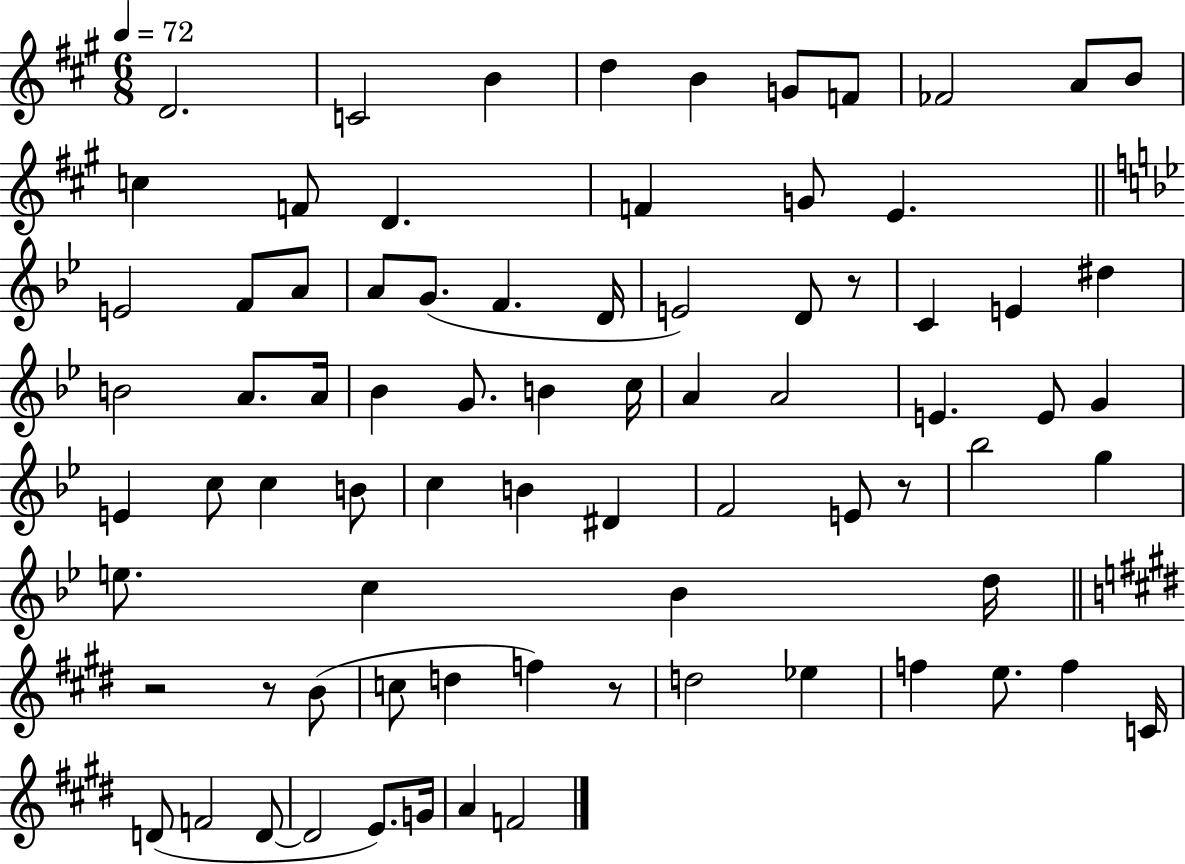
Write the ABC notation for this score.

X:1
T:
M:6/8
L:1/8
Q:1/4=72
K:A
D6 | =C4 B2 | d2 B2 =G =F | _F4 A B |
=c2 =F D3 | =F2 =G E3 ||
K:Bb
=E4 F A | A (G3/2 F3 D/2 | =E4) D z | C2 =E2 ^d2 |
=B4 A3/2 A/2 | B2 G3/2 =B2 c/2 | A2 A4 | =E3 =E G2 |
=E2 c c2 =B | c2 =B2 ^D2 | F4 =E z | b4 g2 |
=e3/2 c2 B2 d/2 ||
K:E
z4 z (B | =c =d2 =f2) z | =d4 _e2 | =f2 e3/2 =f2 =C/2 |
(=D =F4 =D- | =D4 E3/2) =G/2 | A2 =F4 |]